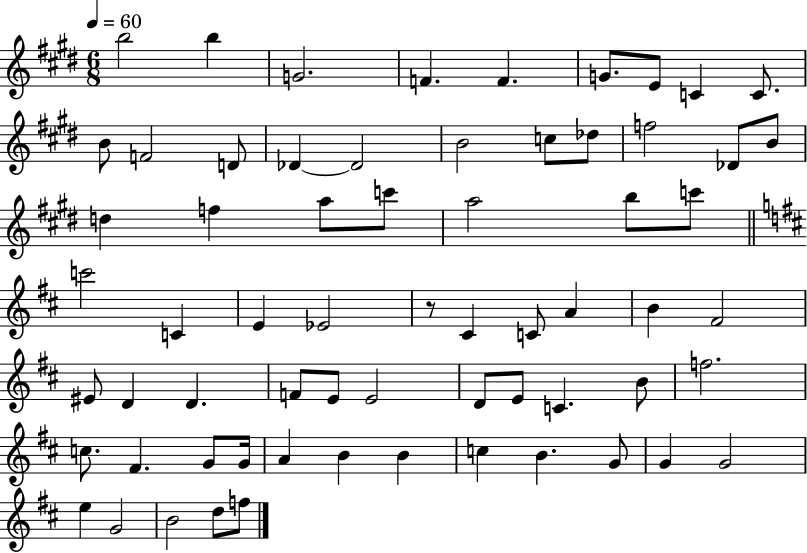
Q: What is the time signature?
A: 6/8